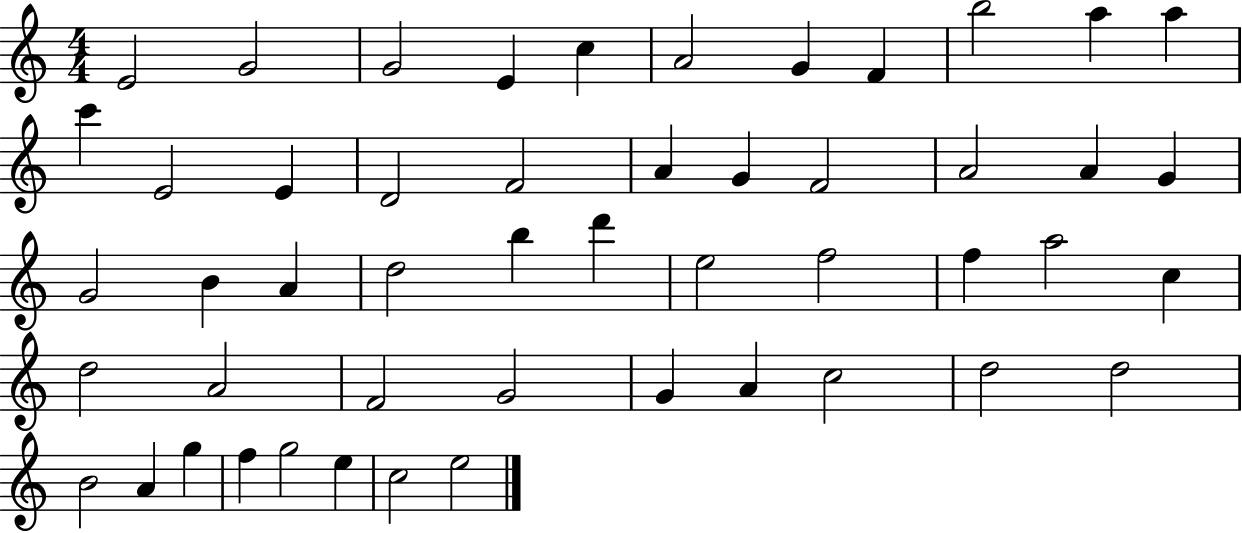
{
  \clef treble
  \numericTimeSignature
  \time 4/4
  \key c \major
  e'2 g'2 | g'2 e'4 c''4 | a'2 g'4 f'4 | b''2 a''4 a''4 | \break c'''4 e'2 e'4 | d'2 f'2 | a'4 g'4 f'2 | a'2 a'4 g'4 | \break g'2 b'4 a'4 | d''2 b''4 d'''4 | e''2 f''2 | f''4 a''2 c''4 | \break d''2 a'2 | f'2 g'2 | g'4 a'4 c''2 | d''2 d''2 | \break b'2 a'4 g''4 | f''4 g''2 e''4 | c''2 e''2 | \bar "|."
}